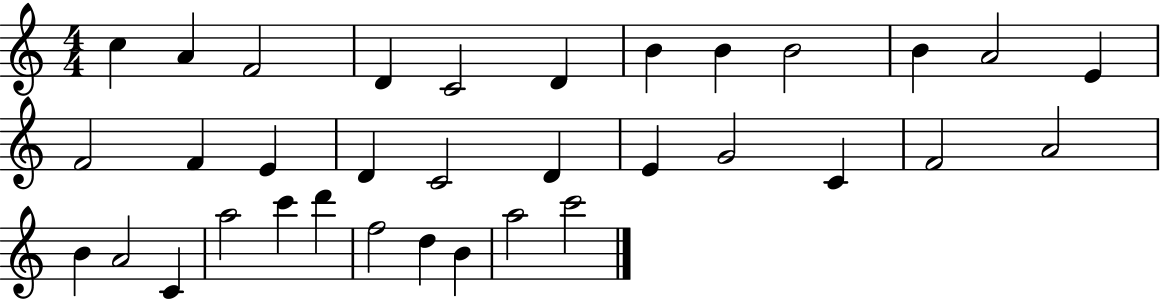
C5/q A4/q F4/h D4/q C4/h D4/q B4/q B4/q B4/h B4/q A4/h E4/q F4/h F4/q E4/q D4/q C4/h D4/q E4/q G4/h C4/q F4/h A4/h B4/q A4/h C4/q A5/h C6/q D6/q F5/h D5/q B4/q A5/h C6/h